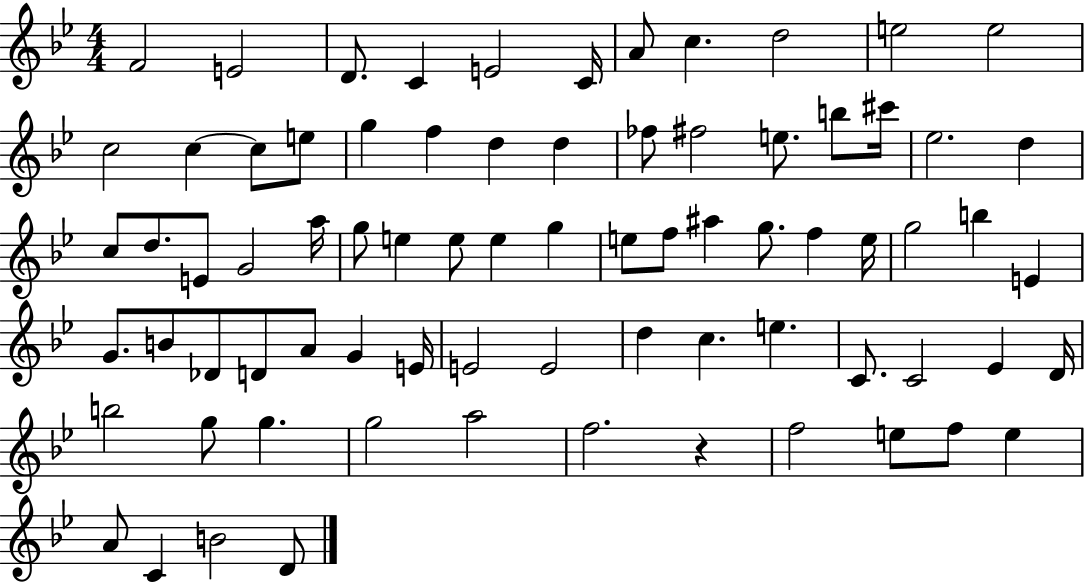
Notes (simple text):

F4/h E4/h D4/e. C4/q E4/h C4/s A4/e C5/q. D5/h E5/h E5/h C5/h C5/q C5/e E5/e G5/q F5/q D5/q D5/q Fb5/e F#5/h E5/e. B5/e C#6/s Eb5/h. D5/q C5/e D5/e. E4/e G4/h A5/s G5/e E5/q E5/e E5/q G5/q E5/e F5/e A#5/q G5/e. F5/q E5/s G5/h B5/q E4/q G4/e. B4/e Db4/e D4/e A4/e G4/q E4/s E4/h E4/h D5/q C5/q. E5/q. C4/e. C4/h Eb4/q D4/s B5/h G5/e G5/q. G5/h A5/h F5/h. R/q F5/h E5/e F5/e E5/q A4/e C4/q B4/h D4/e